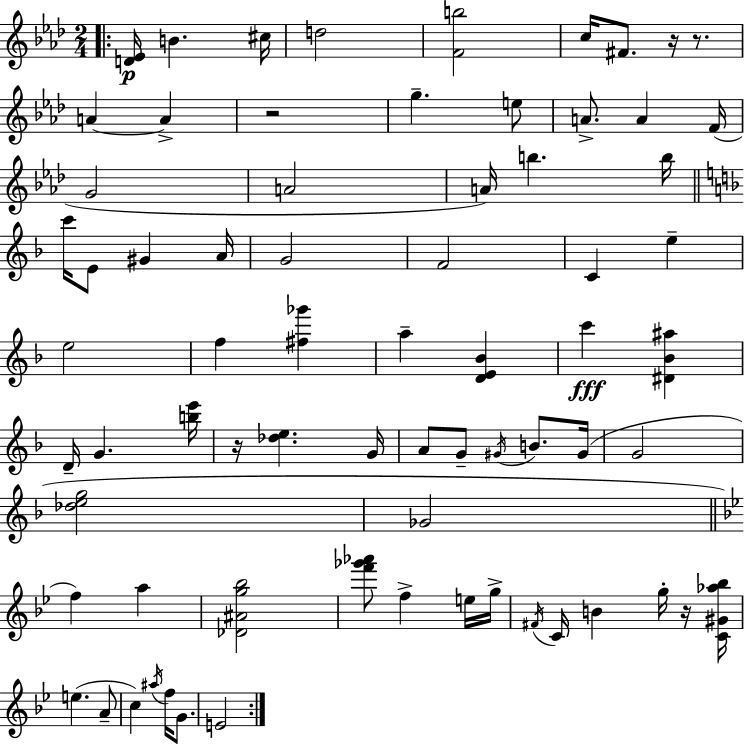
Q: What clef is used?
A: treble